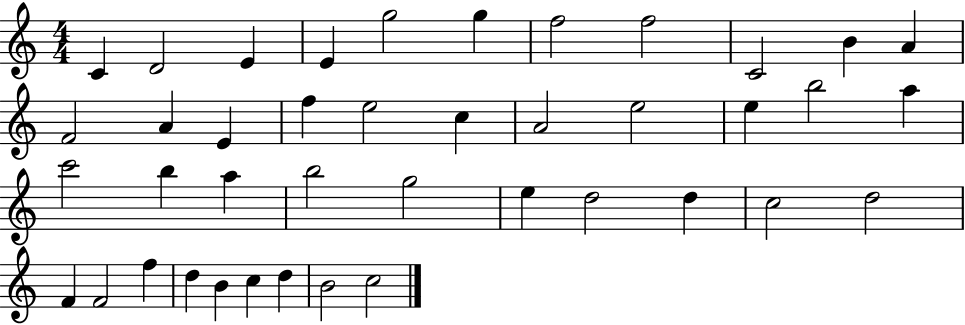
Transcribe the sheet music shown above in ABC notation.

X:1
T:
M:4/4
L:1/8
K:C
C2 D4 E2 | E2 g4 g2 | f4 f4 | C4 B2 A2 |
F4 A2 E2 | f2 e4 c2 | A4 e4 | e2 b4 a2 |
c'4 b2 a2 | b4 g4 | e2 d4 d2 | c4 d4 |
F2 F4 f2 | d2 B2 c2 d2 | B4 c4 |]